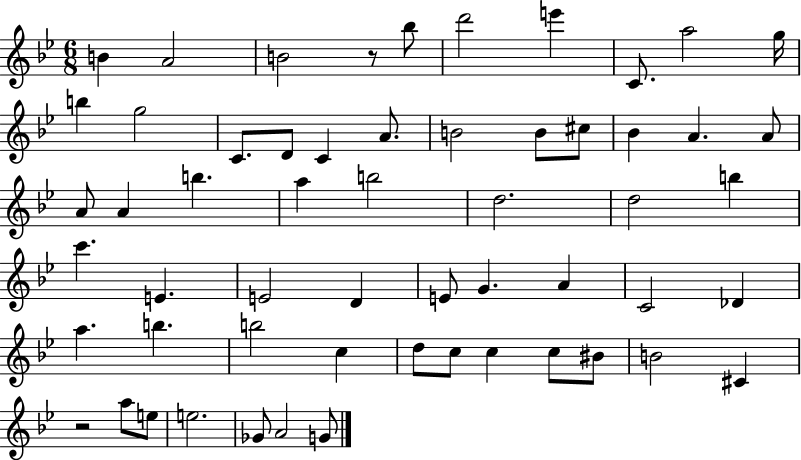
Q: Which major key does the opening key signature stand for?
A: Bb major